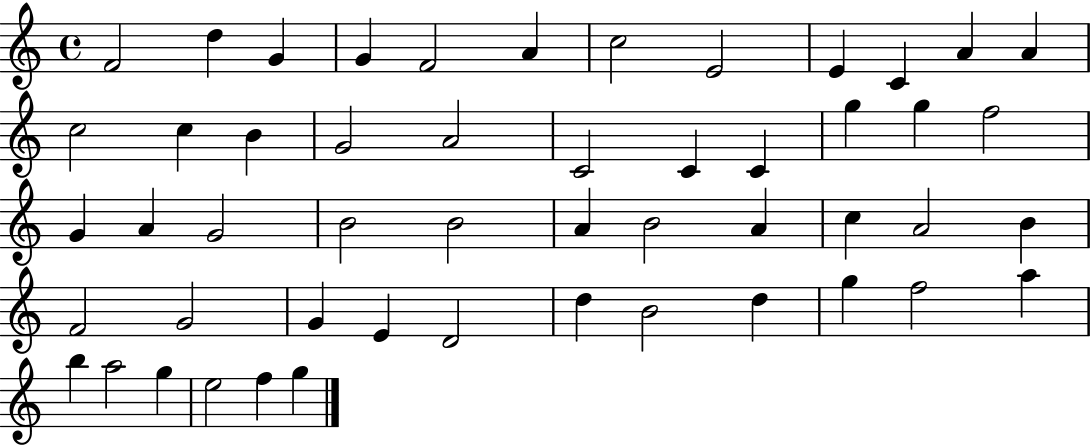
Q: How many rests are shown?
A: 0